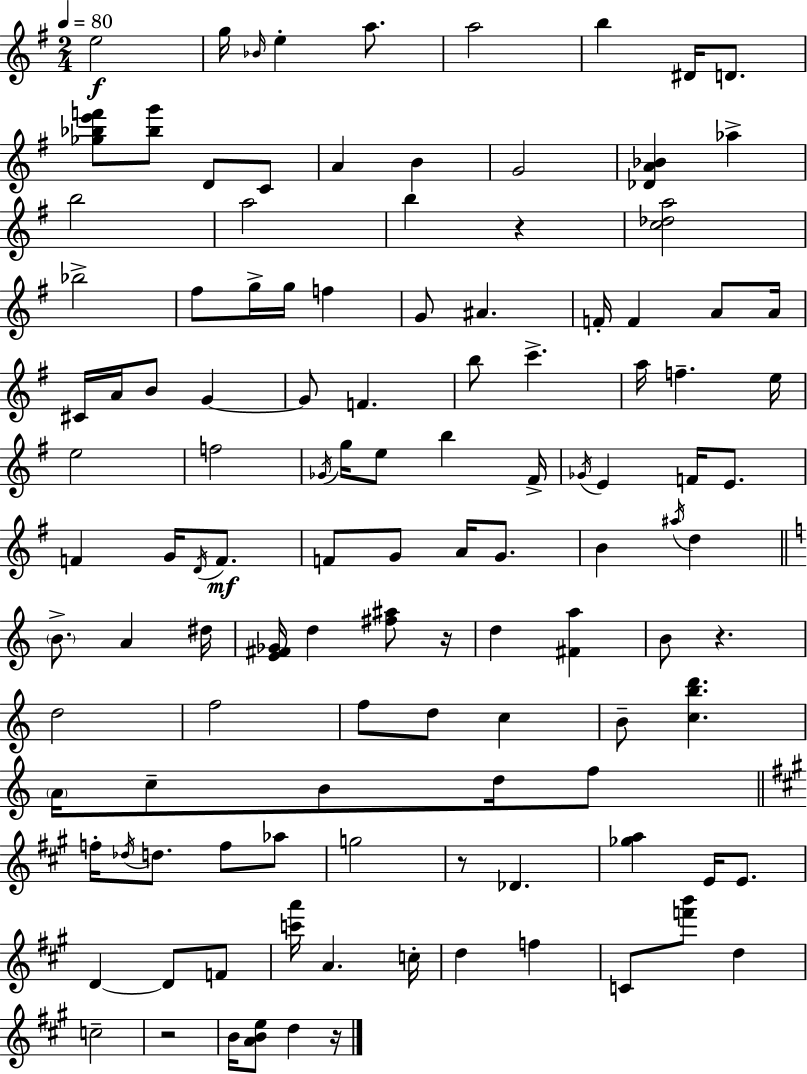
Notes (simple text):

E5/h G5/s {Bb4/s} E5/q A5/e. A5/h B5/q D#4/s D4/e. [Gb5,Bb5,E6,F6]/e [Bb5,G6]/e D4/e C4/e A4/q B4/q G4/h [Db4,A4,Bb4]/q Ab5/q B5/h A5/h B5/q R/q [C5,Db5,A5]/h Bb5/h F#5/e G5/s G5/s F5/q G4/e A#4/q. F4/s F4/q A4/e A4/s C#4/s A4/s B4/e G4/q G4/e F4/q. B5/e C6/q. A5/s F5/q. E5/s E5/h F5/h {Gb4/s} G5/s E5/e B5/q F#4/s {Gb4/s} E4/q F4/s E4/e. F4/q G4/s {D4/s} F4/e. F4/e G4/e A4/s G4/e. B4/q {A#5/s} D5/q B4/e. A4/q D#5/s [E4,F#4,Gb4]/s D5/q [F#5,A#5]/e R/s D5/q [F#4,A5]/q B4/e R/q. D5/h F5/h F5/e D5/e C5/q B4/e [C5,B5,D6]/q. A4/s C5/e B4/e D5/s F5/e F5/s {Db5/s} D5/e. F5/e Ab5/e G5/h R/e Db4/q. [Gb5,A5]/q E4/s E4/e. D4/q D4/e F4/e [C6,A6]/s A4/q. C5/s D5/q F5/q C4/e [F6,B6]/e D5/q C5/h R/h B4/s [A4,B4,E5]/e D5/q R/s